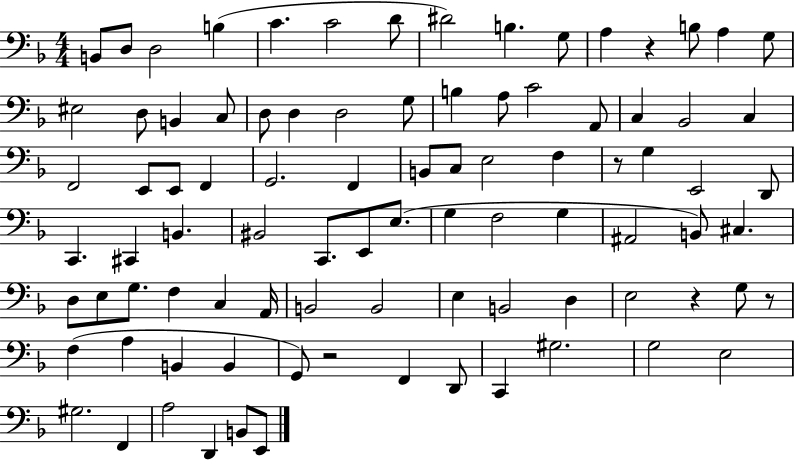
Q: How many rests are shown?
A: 5